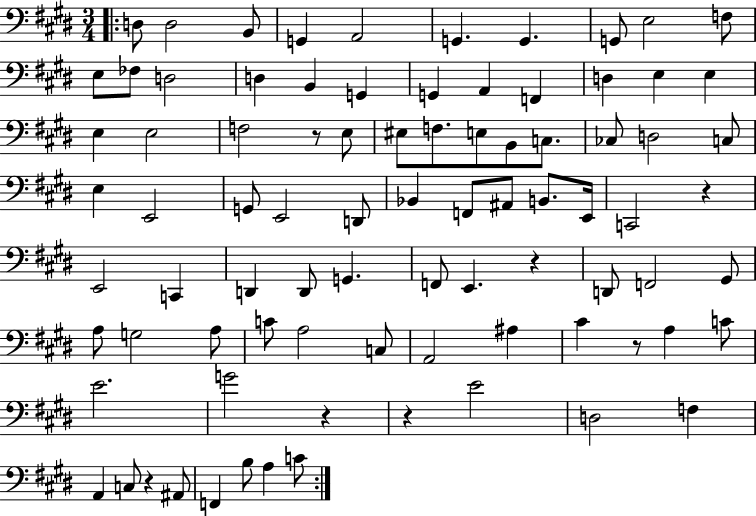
{
  \clef bass
  \numericTimeSignature
  \time 3/4
  \key e \major
  \repeat volta 2 { \bar ".|:" d8 d2 b,8 | g,4 a,2 | g,4. g,4. | g,8 e2 f8 | \break e8 fes8 d2 | d4 b,4 g,4 | g,4 a,4 f,4 | d4 e4 e4 | \break e4 e2 | f2 r8 e8 | eis8 f8. e8 b,8 c8. | ces8 d2 c8 | \break e4 e,2 | g,8 e,2 d,8 | bes,4 f,8 ais,8 b,8. e,16 | c,2 r4 | \break e,2 c,4 | d,4 d,8 g,4. | f,8 e,4. r4 | d,8 f,2 gis,8 | \break a8 g2 a8 | c'8 a2 c8 | a,2 ais4 | cis'4 r8 a4 c'8 | \break e'2. | g'2 r4 | r4 e'2 | d2 f4 | \break a,4 c8 r4 ais,8 | f,4 b8 a4 c'8 | }
}